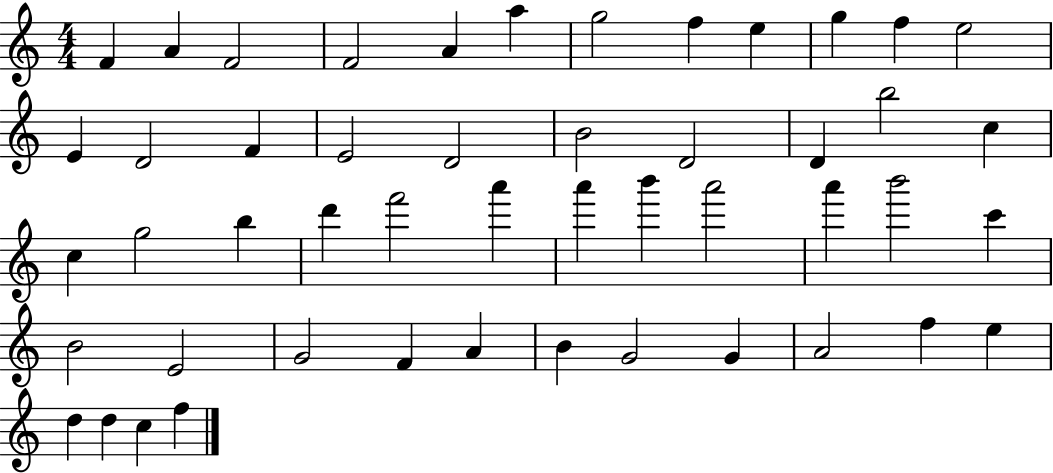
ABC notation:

X:1
T:
M:4/4
L:1/8
K:C
F2 A2 F4 | F4 A2 a2 | g4 f2 e2 | g2 f2 e4 |
E2 D4 F2 | E4 D4 | B4 D4 | D2 b4 c2 |
c2 g4 b2 | d'2 f'4 a'2 | a'2 b'2 a'4 | a'2 b'4 c'2 |
B4 E4 | G4 F2 A2 | B2 G4 G2 | A4 f2 e2 |
d2 d2 c2 f2 |]